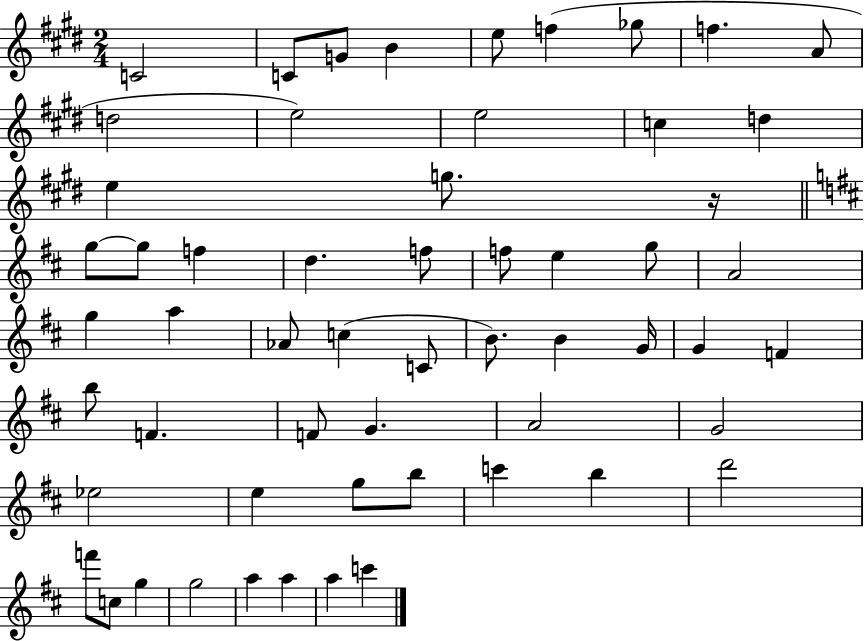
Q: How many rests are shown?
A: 1